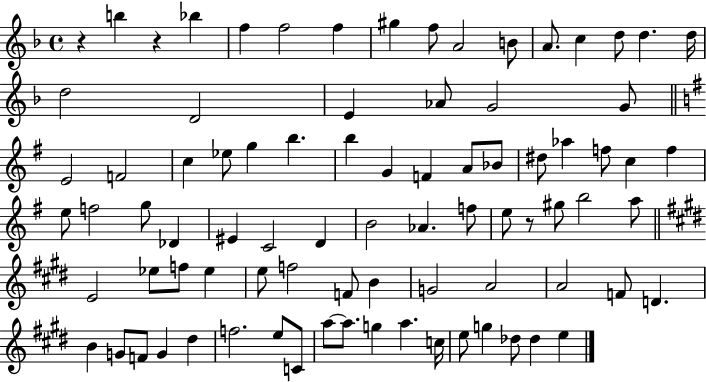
{
  \clef treble
  \time 4/4
  \defaultTimeSignature
  \key f \major
  r4 b''4 r4 bes''4 | f''4 f''2 f''4 | gis''4 f''8 a'2 b'8 | a'8. c''4 d''8 d''4. d''16 | \break d''2 d'2 | e'4 aes'8 g'2 g'8 | \bar "||" \break \key g \major e'2 f'2 | c''4 ees''8 g''4 b''4. | b''4 g'4 f'4 a'8 bes'8 | dis''8 aes''4 f''8 c''4 f''4 | \break e''8 f''2 g''8 des'4 | eis'4 c'2 d'4 | b'2 aes'4. f''8 | e''8 r8 gis''8 b''2 a''8 | \break \bar "||" \break \key e \major e'2 ees''8 f''8 ees''4 | e''8 f''2 f'8 b'4 | g'2 a'2 | a'2 f'8 d'4. | \break b'4 g'8 f'8 g'4 dis''4 | f''2. e''8 c'8 | a''8~ a''8. g''4 a''4. c''16 | e''8 g''4 des''8 des''4 e''4 | \break \bar "|."
}